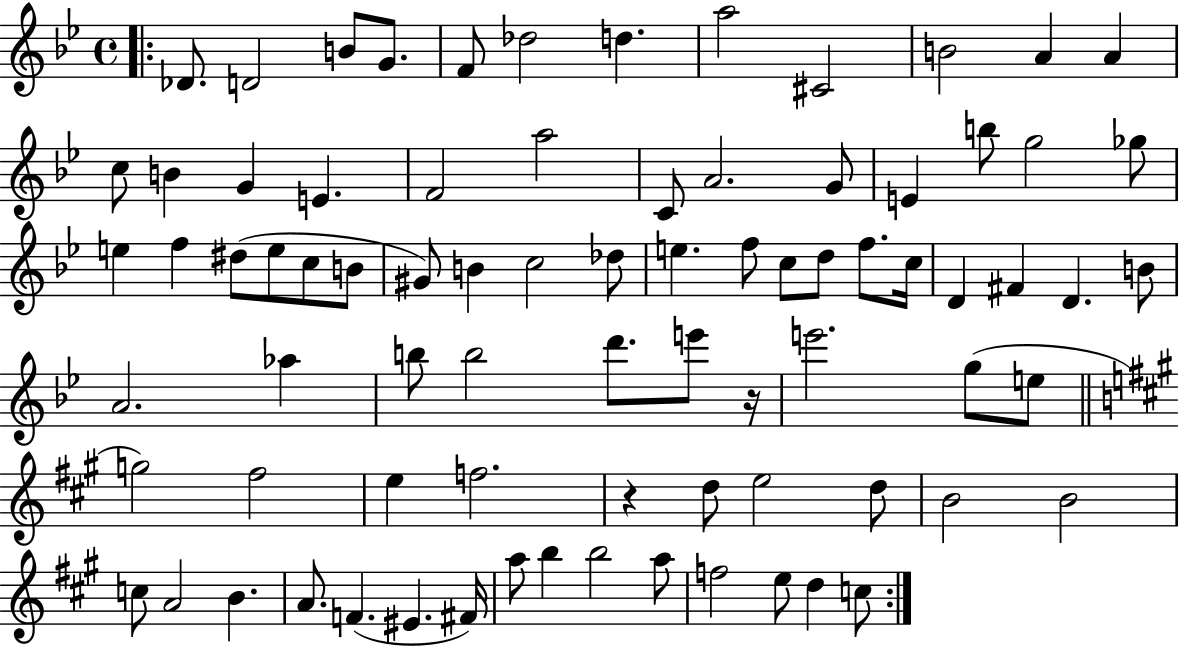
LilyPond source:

{
  \clef treble
  \time 4/4
  \defaultTimeSignature
  \key bes \major
  \repeat volta 2 { \bar ".|:" des'8. d'2 b'8 g'8. | f'8 des''2 d''4. | a''2 cis'2 | b'2 a'4 a'4 | \break c''8 b'4 g'4 e'4. | f'2 a''2 | c'8 a'2. g'8 | e'4 b''8 g''2 ges''8 | \break e''4 f''4 dis''8( e''8 c''8 b'8 | gis'8) b'4 c''2 des''8 | e''4. f''8 c''8 d''8 f''8. c''16 | d'4 fis'4 d'4. b'8 | \break a'2. aes''4 | b''8 b''2 d'''8. e'''8 r16 | e'''2. g''8( e''8 | \bar "||" \break \key a \major g''2) fis''2 | e''4 f''2. | r4 d''8 e''2 d''8 | b'2 b'2 | \break c''8 a'2 b'4. | a'8. f'4.( eis'4. fis'16) | a''8 b''4 b''2 a''8 | f''2 e''8 d''4 c''8 | \break }
}